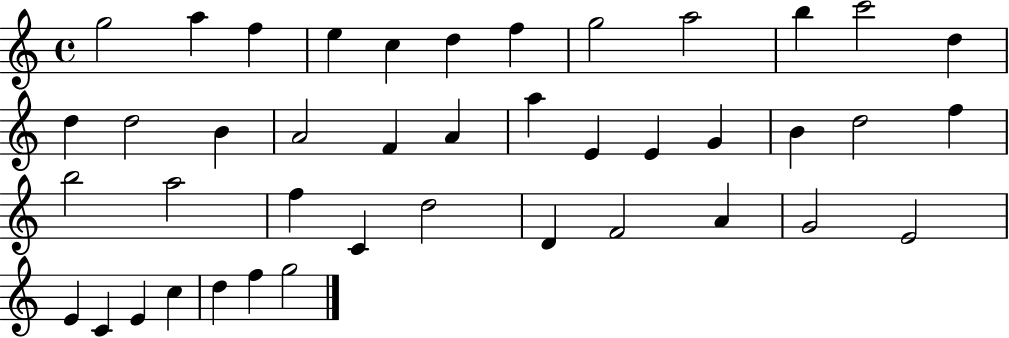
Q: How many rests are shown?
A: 0